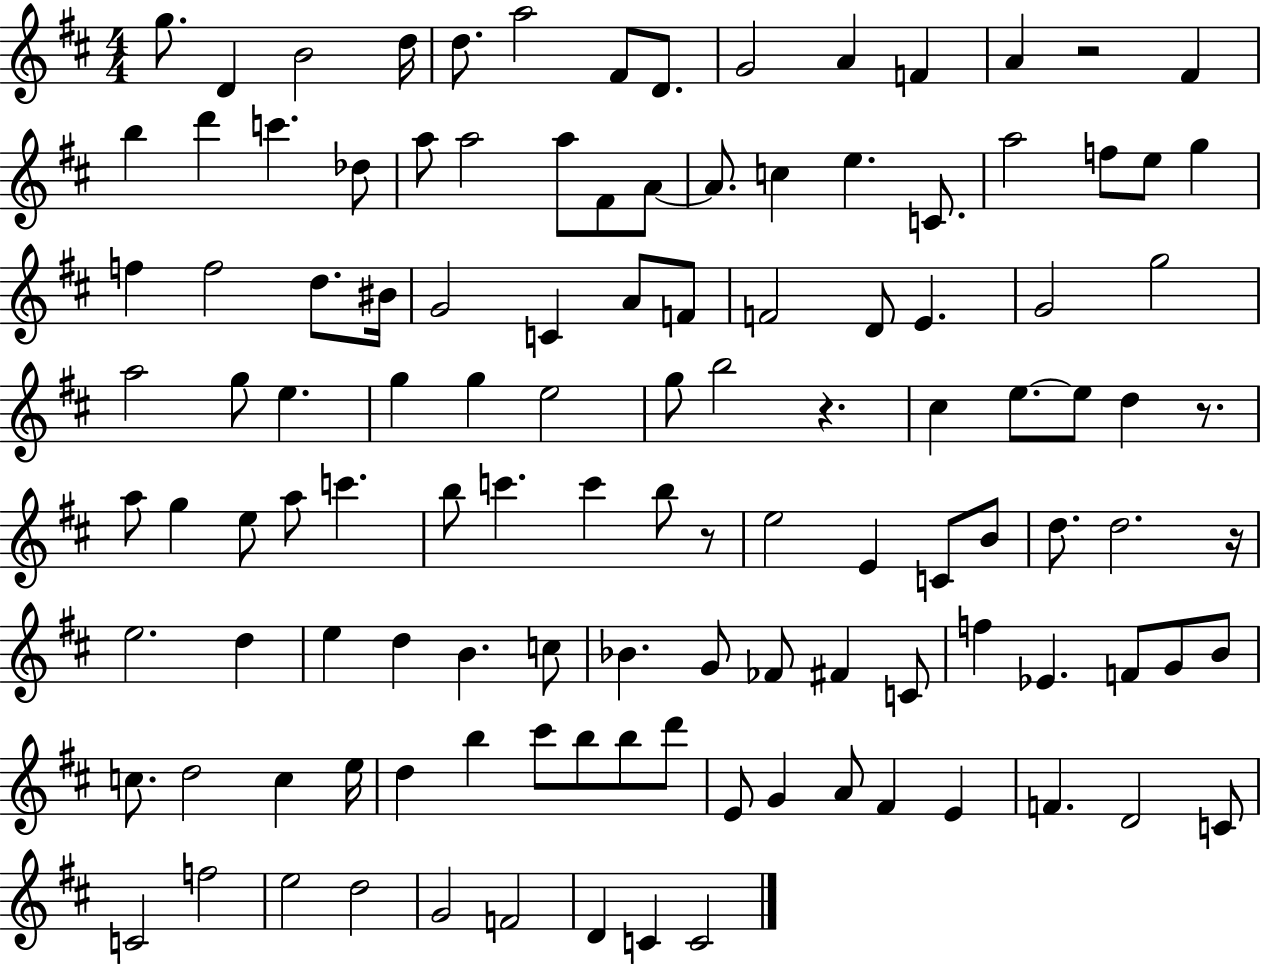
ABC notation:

X:1
T:
M:4/4
L:1/8
K:D
g3/2 D2 B4 d/2 | d3/2 a4 F D3/2 | G4 A2 =F2 | A2 z4 F2 |
b2 d'2 =c'3 _d | a a4 a F A- | A3/2 =c2 e3 =C3/2 | a4 =f e g2 |
=f2 =f4 d3/2 ^B/2 | G4 =C2 A =F | =F4 D E3 | G4 g4 |
a4 g e3 | g2 g2 e4 | g b4 z3 | c2 e3/2- e d2 z3/2 |
a g2 e a =c'3 | b =c'3 =c'2 b z | e4 E2 =C B | d3/2 d6 z/2 |
e6 d2 | e2 d2 B3 =c | _B3 G _F ^F2 =C | =f2 _E3 =F G B |
=c3/2 d4 =c2 e/2 | d2 b2 c' b b d' | E G2 A F2 E2 | =F3 D4 =C |
=C4 =f4 | e4 d4 | G4 =F4 | D2 =C2 =C4 |]